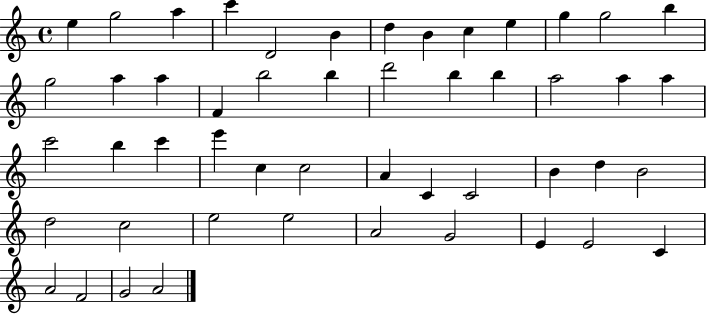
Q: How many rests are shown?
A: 0